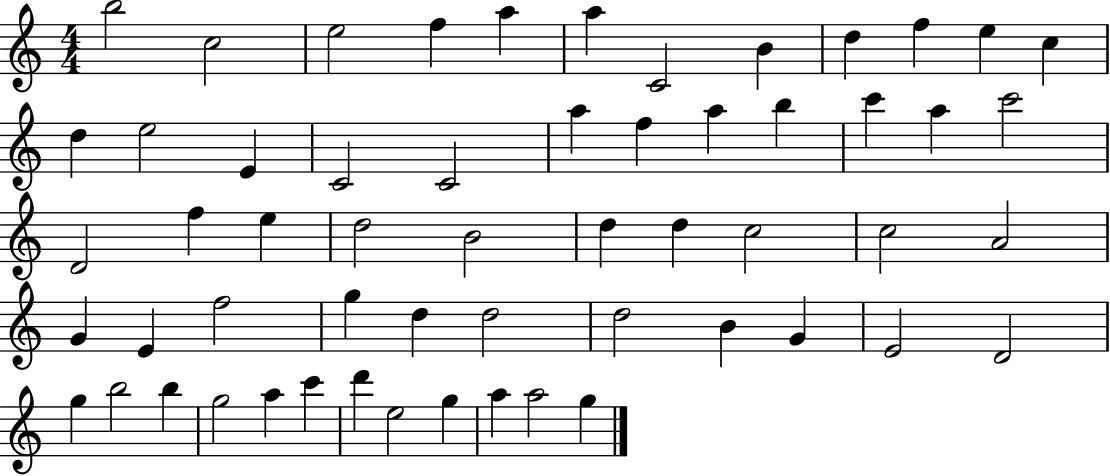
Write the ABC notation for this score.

X:1
T:
M:4/4
L:1/8
K:C
b4 c4 | e4 f2 a2 | a2 C4 B2 | d2 f2 e2 c2 |
d2 e4 E2 | C4 C4 | a2 f2 a2 b2 | c'2 a2 c'4 |
D4 f2 e2 | d4 B4 | d2 d2 c4 | c4 A4 |
G2 E2 f4 | g2 d2 d4 | d4 B2 G2 | E4 D4 |
g2 b4 b2 | g4 a2 c'2 | d'2 e4 g2 | a2 a4 g2 |]